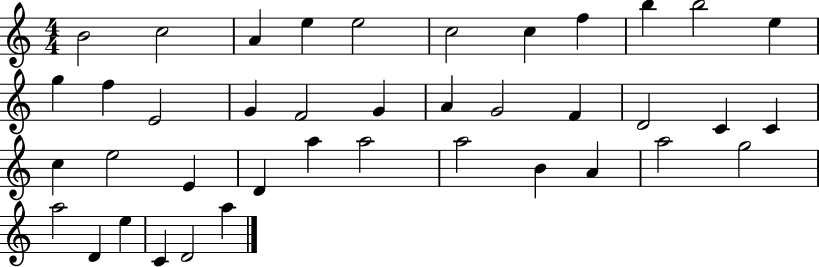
B4/h C5/h A4/q E5/q E5/h C5/h C5/q F5/q B5/q B5/h E5/q G5/q F5/q E4/h G4/q F4/h G4/q A4/q G4/h F4/q D4/h C4/q C4/q C5/q E5/h E4/q D4/q A5/q A5/h A5/h B4/q A4/q A5/h G5/h A5/h D4/q E5/q C4/q D4/h A5/q